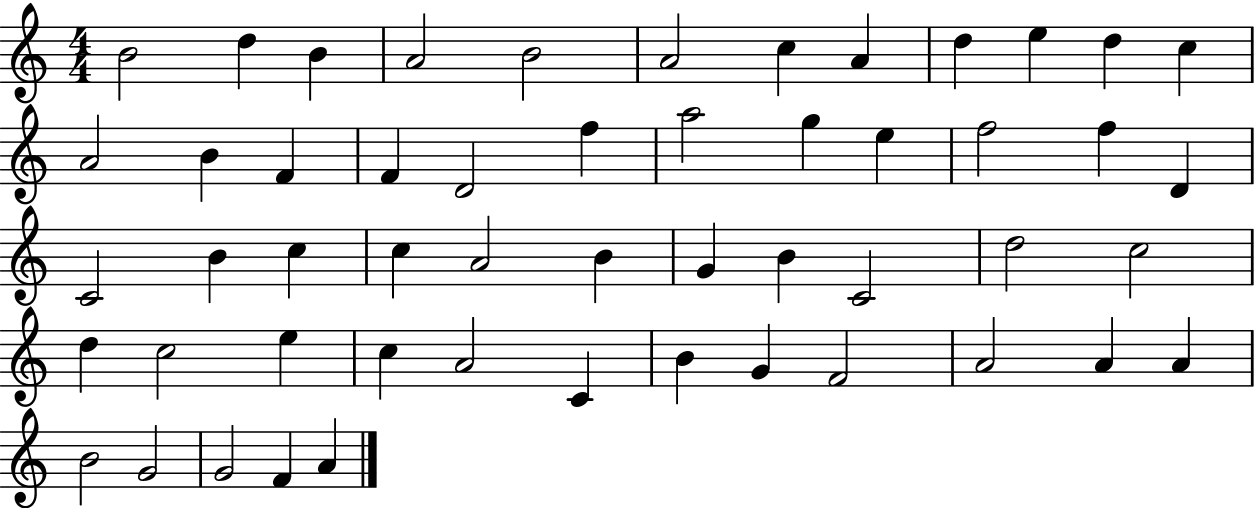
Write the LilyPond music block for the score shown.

{
  \clef treble
  \numericTimeSignature
  \time 4/4
  \key c \major
  b'2 d''4 b'4 | a'2 b'2 | a'2 c''4 a'4 | d''4 e''4 d''4 c''4 | \break a'2 b'4 f'4 | f'4 d'2 f''4 | a''2 g''4 e''4 | f''2 f''4 d'4 | \break c'2 b'4 c''4 | c''4 a'2 b'4 | g'4 b'4 c'2 | d''2 c''2 | \break d''4 c''2 e''4 | c''4 a'2 c'4 | b'4 g'4 f'2 | a'2 a'4 a'4 | \break b'2 g'2 | g'2 f'4 a'4 | \bar "|."
}